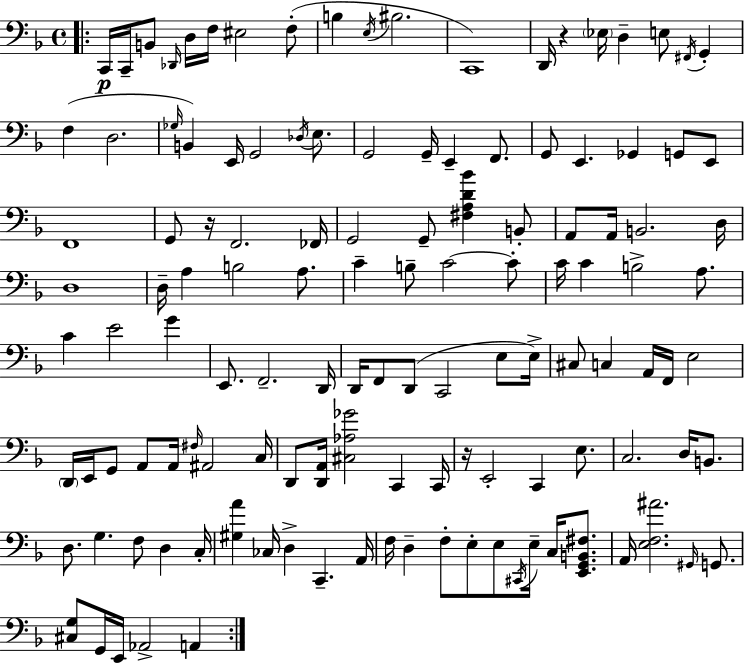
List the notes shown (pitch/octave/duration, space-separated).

C2/s C2/s B2/e {Db2/s} D3/s F3/s E#3/h F3/e B3/q {E3/s} B#3/h. C2/w D2/s R/q Eb3/s D3/q E3/e {F#2/s} G2/q F3/q D3/h. {Gb3/s} B2/q E2/s G2/h {Db3/s} E3/e. G2/h G2/s E2/q F2/e. G2/e E2/q. Gb2/q G2/e E2/e F2/w G2/e R/s F2/h. Fb2/s G2/h G2/e [F#3,A3,D4,Bb4]/q B2/e A2/e A2/s B2/h. D3/s D3/w D3/s A3/q B3/h A3/e. C4/q B3/e C4/h C4/e C4/s C4/q B3/h A3/e. C4/q E4/h G4/q E2/e. F2/h. D2/s D2/s F2/e D2/e C2/h E3/e E3/s C#3/e C3/q A2/s F2/s E3/h D2/s E2/s G2/e A2/e A2/s {F#3/s} A#2/h C3/s D2/e [D2,A2]/s [C#3,Ab3,Gb4]/h C2/q C2/s R/s E2/h C2/q E3/e. C3/h. D3/s B2/e. D3/e. G3/q. F3/e D3/q C3/s [G#3,A4]/q Cb3/s D3/q C2/q. A2/s F3/s D3/q F3/e E3/e E3/e {C#2/s} E3/s C3/s [E2,G2,B2,F#3]/e. A2/s [E3,F3,A#4]/h. {G#2/s} G2/e. [C#3,G3]/e G2/s E2/s Ab2/h A2/q